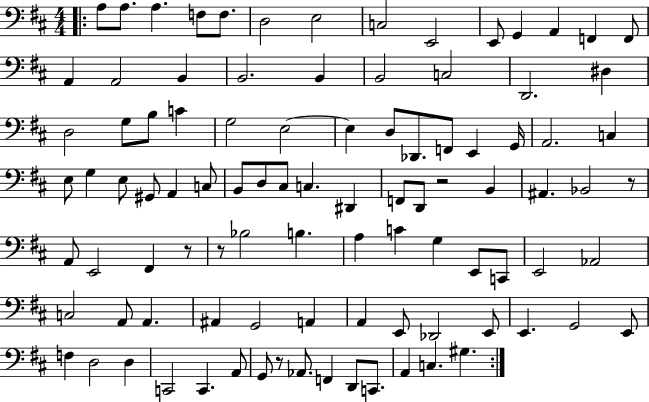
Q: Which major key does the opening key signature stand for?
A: D major